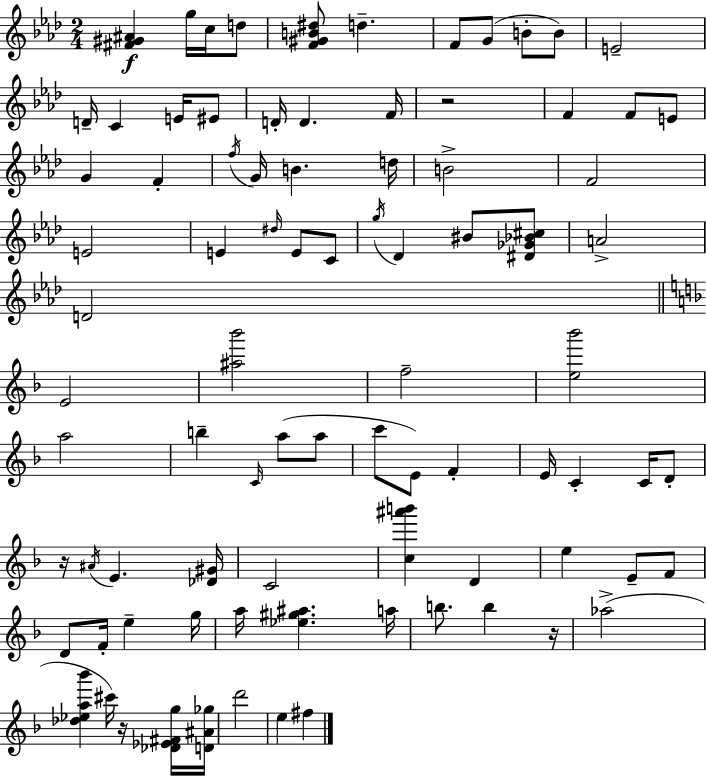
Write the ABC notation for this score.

X:1
T:
M:2/4
L:1/8
K:Fm
!f![^F^G^A]2 =g/2 c/2 =d | [F^G=B^d] !tenuto!=d3 | F (G .=B =B) | !tenuto!=E4 |
!tenuto!=D/2 C2 =E/2 ^E | .=D/2 =D3 F/2 | z4 | F2 F =E |
G2 .F2 | {/f/2} G/2 =B3 =d/2 | !accent!=B4 | F4 |
=E4 | =E2 {^d/2} =E C | {/g/2} D2 ^B [^D_G_B^c] | !accent!=A4 |
=D4 ||
K:F
E4 | [^ab']4 | !tenuto!f4 | [eb']4 |
a4 | !tenuto!=b2 {C/2} (a a | c' E) .F2 | E/2 .C2 C/2 .D |
z/2 {/^A/2} E3 [_D^G]/2 | C4 | [c^a'=b']2 D2 | e2 !tenuto!E F |
D .F/2 !tenuto!e2 g/2 | a/2 [_e^g^a]3 =a/2 | =b3/2 =b2 z/2 | (!accent!_a4 |
[_d_eab']2 ^c'/2) z/2 [_D_E^Fg]/2 [=D^A_g]/2 | d'4 | e2 ^f2 |]